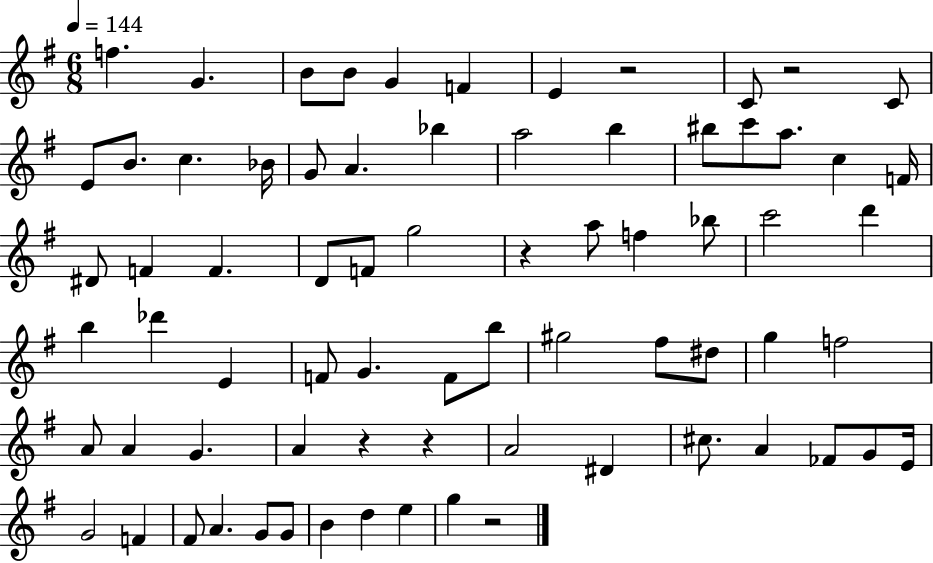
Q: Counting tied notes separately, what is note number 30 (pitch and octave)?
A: A5